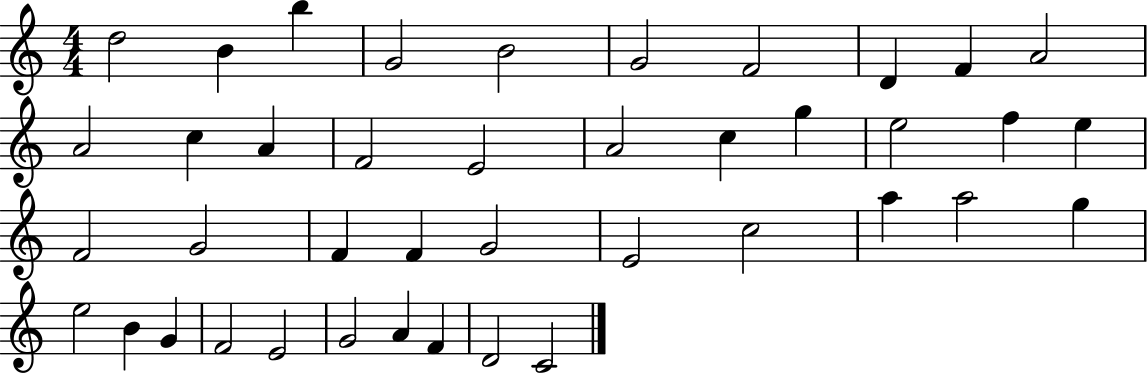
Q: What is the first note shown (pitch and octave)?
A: D5